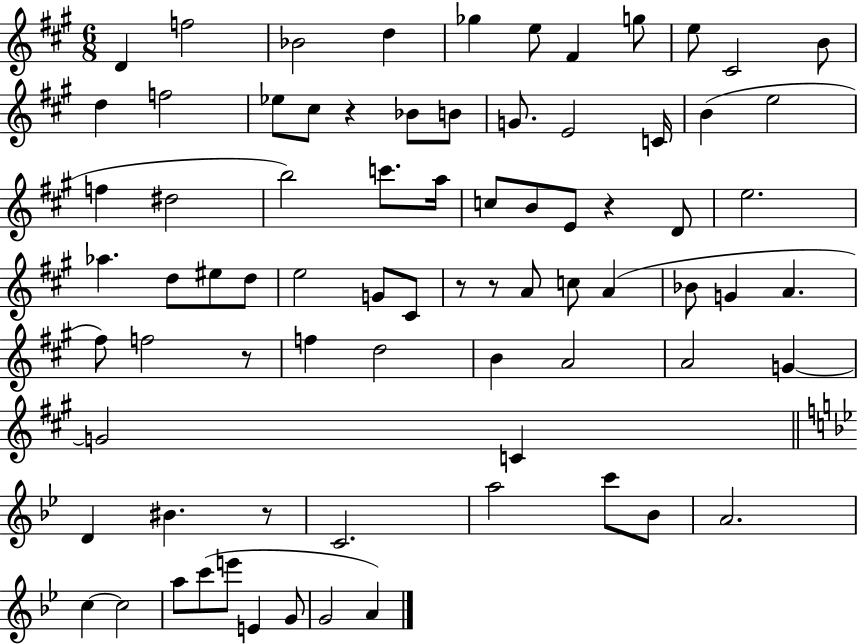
X:1
T:
M:6/8
L:1/8
K:A
D2 =f4 | _B4 d2 | _g2 e F2 =g | e C4 B |
d2 =f4 | _e c z2 _B =B | =G3/2 E4 =C/2 | (B2 e4 |
=f2 ^d4 | b4) =c'3/2 a/2 | =c B E z2 D | e6 |
_a3 d ^e d | e4 =G C | z z A =c (A2 | _B =G2 A3 |
f) =f4 z | =f2 d4 | B2 A4 | A4 =G2- |
=G4 =C2 ||
K:Gm
D2 ^B3 z | C6 | a4 c' B | A6 |
c2- c4 | a (c' =e' =E2 G | G4 A2) |]